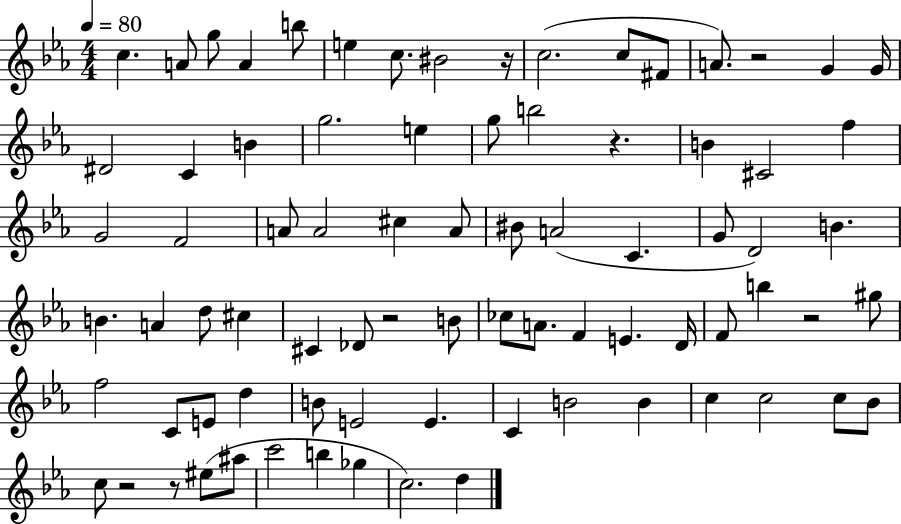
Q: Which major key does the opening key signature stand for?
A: Eb major